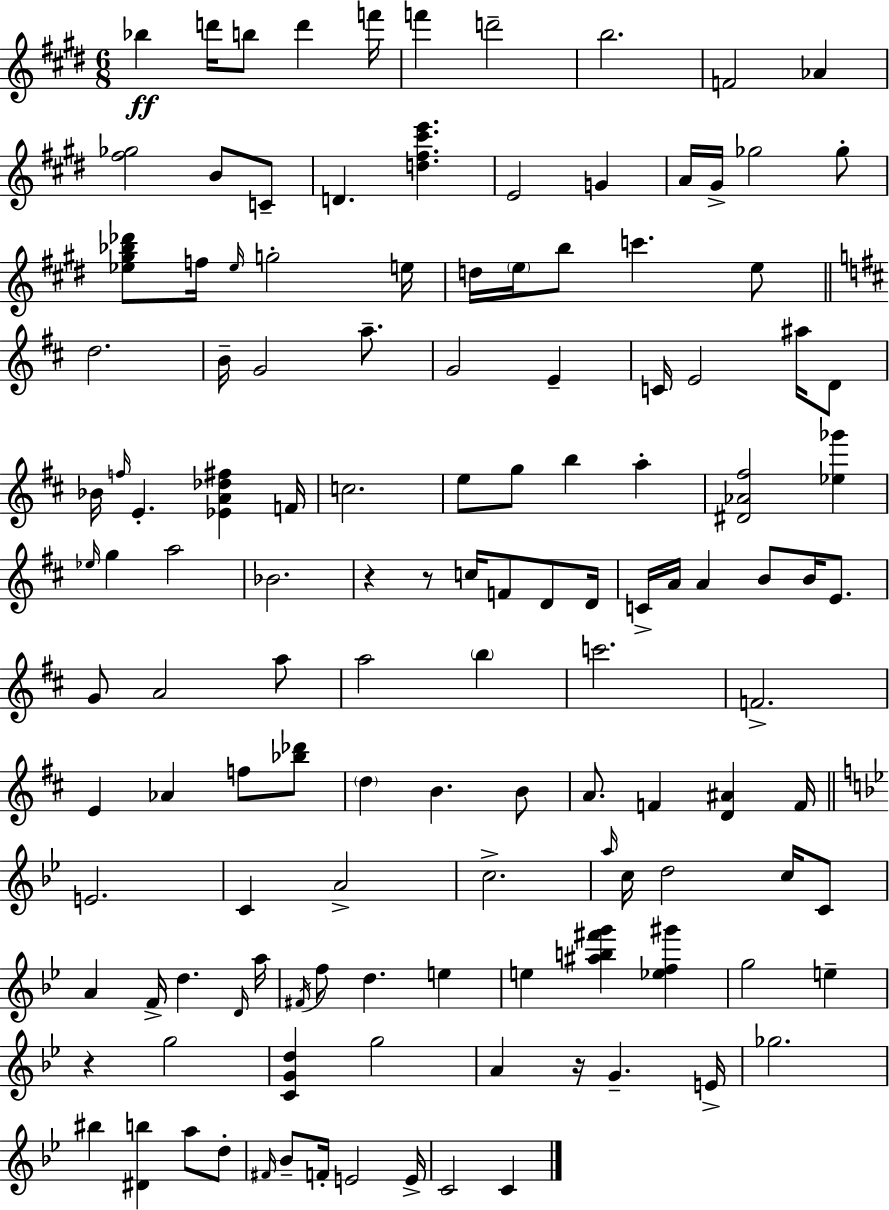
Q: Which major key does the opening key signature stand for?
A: E major